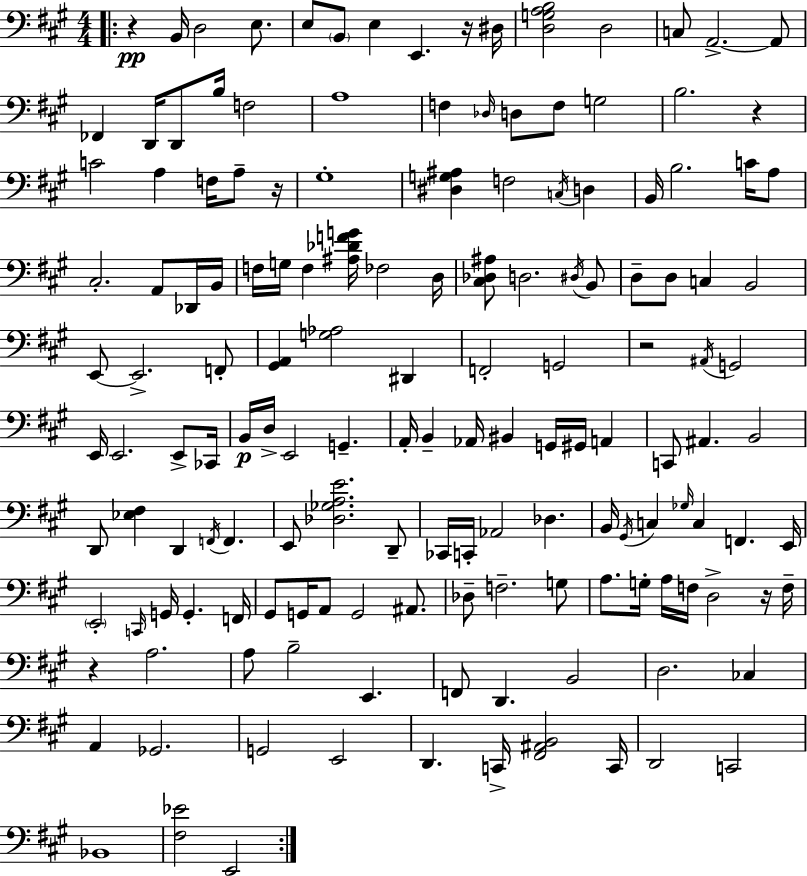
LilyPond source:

{
  \clef bass
  \numericTimeSignature
  \time 4/4
  \key a \major
  \repeat volta 2 { \bar ".|:" r4\pp b,16 d2 e8. | e8 \parenthesize b,8 e4 e,4. r16 dis16 | <d g a b>2 d2 | c8 a,2.->~ a,8 | \break fes,4 d,16 d,8 b16 f2 | a1 | f4 \grace { des16 } d8 f8 g2 | b2. r4 | \break c'2 a4 f16 a8-- r16 | gis1-. | <dis g ais>4 f2 \acciaccatura { c16 } d4 | b,16 b2. c'16 a8 | \break cis2.-. a,8 des,16 b,16 | f16 g16 f4 <ais des' f' g'>16 fes2 d16 | <cis des ais>8 d2. \acciaccatura { dis16 } b,8 | d8-- d8 c4 b,2 | \break e,8~ e,2.-> f,8-. | <gis, a,>4 <g aes>2 dis,4 | f,2-. g,2 | r2 \acciaccatura { ais,16 } g,2 | \break e,16 e,2. e,8-> ces,16 | b,16\p d16-> e,2 g,4.-- | a,16-. b,4-- aes,16 bis,4 g,16 gis,16 a,4 | c,8 ais,4. b,2 | \break d,8 <ees fis>4 d,4 \acciaccatura { f,16 } f,4. | e,8 <des ges a e'>2. d,8-- | ces,16 c,16-. aes,2 des4. | b,16 \acciaccatura { gis,16 } c4 \grace { ges16 } c4 f,4. e,16 | \break \parenthesize e,2-. \grace { c,16 } g,16 g,4.-. f,16 | gis,8 g,16 a,8 g,2 ais,8. | des8-- f2.-- g8 | a8. g16-. a16 f16 d2-> r16 f16-- | \break r4 a2. | a8 b2-- e,4. | f,8 d,4. b,2 | d2. ces4 | \break a,4 ges,2. | g,2 e,2 | d,4. c,16-> <fis, ais, b,>2 c,16 | d,2 c,2 | \break bes,1 | <fis ees'>2 e,2 | }
}